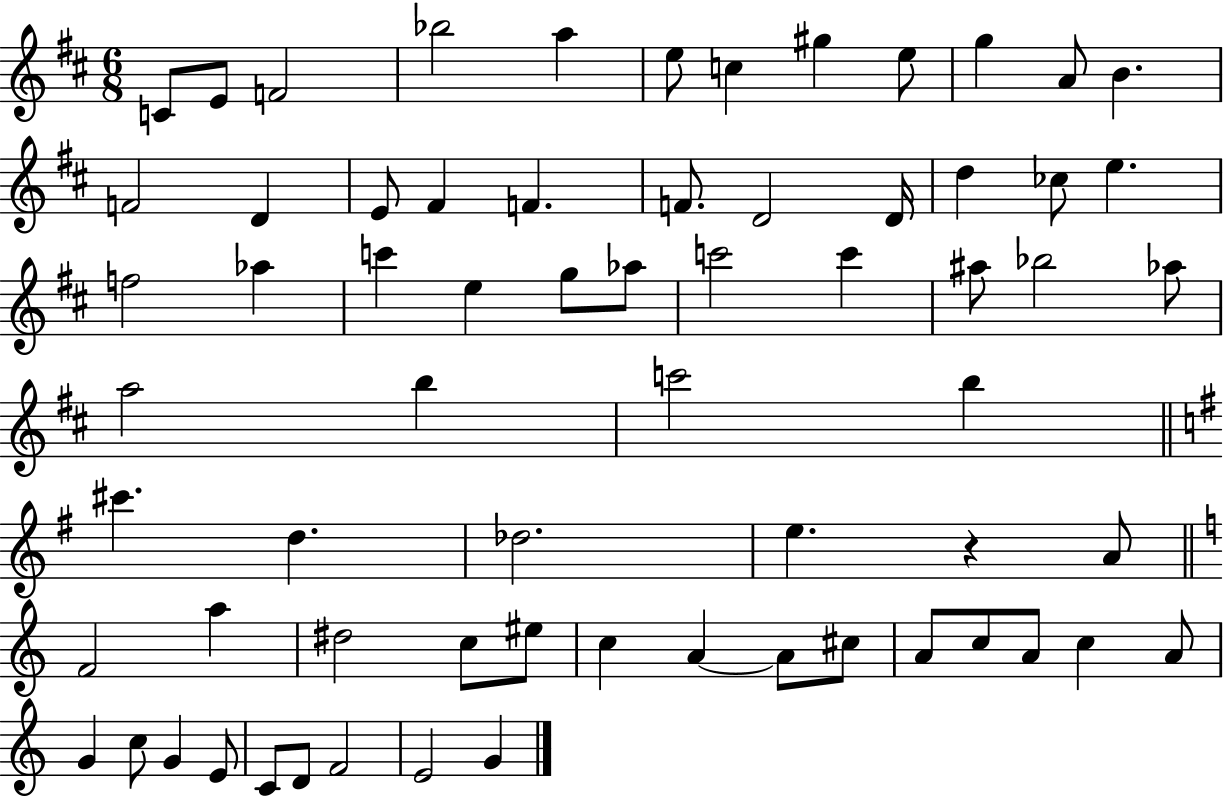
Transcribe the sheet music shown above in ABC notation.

X:1
T:
M:6/8
L:1/8
K:D
=C E =F4 | _b4 a2 | e =c2 ^g2 e | g2 A B3 |
=F4 D2 | E F2 =F3 | =F3/2 D4 D/2 | d2 _c e3 |
=f4 _a2 | =c'2 e2 g _a | =c'4 =c'2 | ^a _b4 _a |
a4 b2 | =c'4 b2 ||
K:G
^c'3 d3 | _d6 | e3 z2 A ||
K:C
F4 a2 | ^d4 c ^e | c2 A2- A ^c | A c A c2 A |
G2 c G2 E | C D F4 | E4 G2 |]